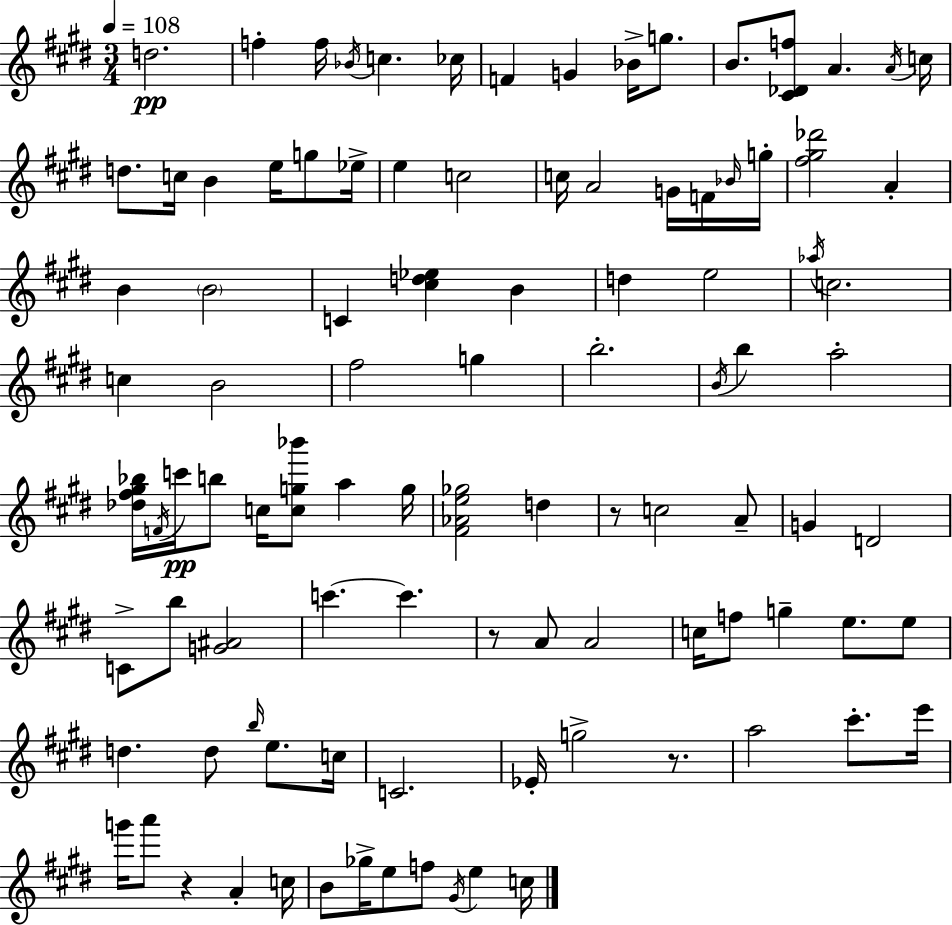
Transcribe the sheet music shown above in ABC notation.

X:1
T:
M:3/4
L:1/8
Q:1/4=108
K:E
!pp!=d6 | .=f2 =f/2 {/_B/2} =c3 _c/2 | =F2 =G2 !accent!_B/2 =g3/2 | B3/2 [C_D=f] A3 {/A/2} =c/2 |
=d3/2 =c/2 B2 e/2 =g !accent!_e/2 | e2 =c4 | =c/2 A4 =G/2 =F/2 {_B/2} .=g/2 | [fg_d']4 .A2 |
B2 B4 | =C2 [^c=d_e]2 B2 | =d2 e4 | {/_a/2} =c6 |
=c2 B4 | f4 =g2 | .b6 | {/B/2} b2 .a4 |
[_dfg_b]/2 {/=F/2} !pp!=c'/2 =b =c/2 [=c=g_b'] a2 =g/2 | [F_Ae_g]4 =d2 | z =c4 !tenuto!A | =G2 =D4 |
!accent!=C b [=G^A]4 | =c'3- =c'3 | z A A4 | =c/2 =f !tenuto!=g2 e3/2 e |
=d3 =d {b/2} e3/2 =c/2 | =C6 | ._E/2 !accent!=g4 z3/2 | a4 .c'3/2 e'/2 |
=g'/2 a' z2 .A2 =c/2 | B !accent!_g/2 e =f {/^G/2} e2 =c/2 |]